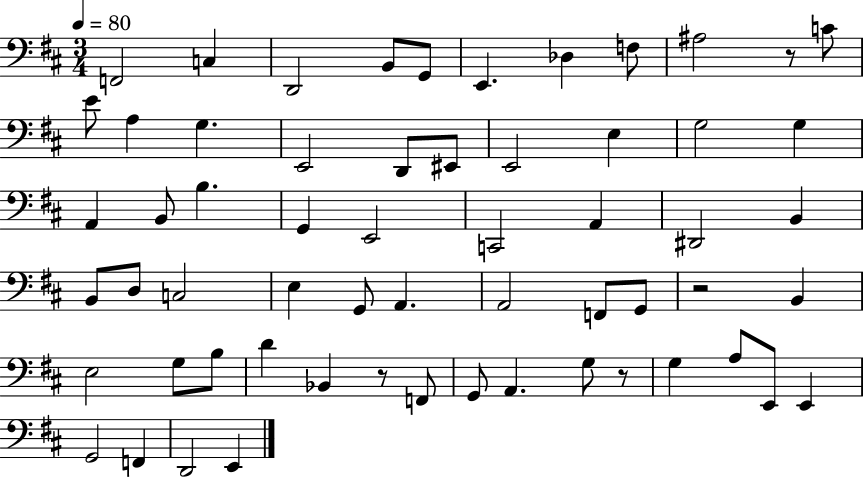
F2/h C3/q D2/h B2/e G2/e E2/q. Db3/q F3/e A#3/h R/e C4/e E4/e A3/q G3/q. E2/h D2/e E#2/e E2/h E3/q G3/h G3/q A2/q B2/e B3/q. G2/q E2/h C2/h A2/q D#2/h B2/q B2/e D3/e C3/h E3/q G2/e A2/q. A2/h F2/e G2/e R/h B2/q E3/h G3/e B3/e D4/q Bb2/q R/e F2/e G2/e A2/q. G3/e R/e G3/q A3/e E2/e E2/q G2/h F2/q D2/h E2/q